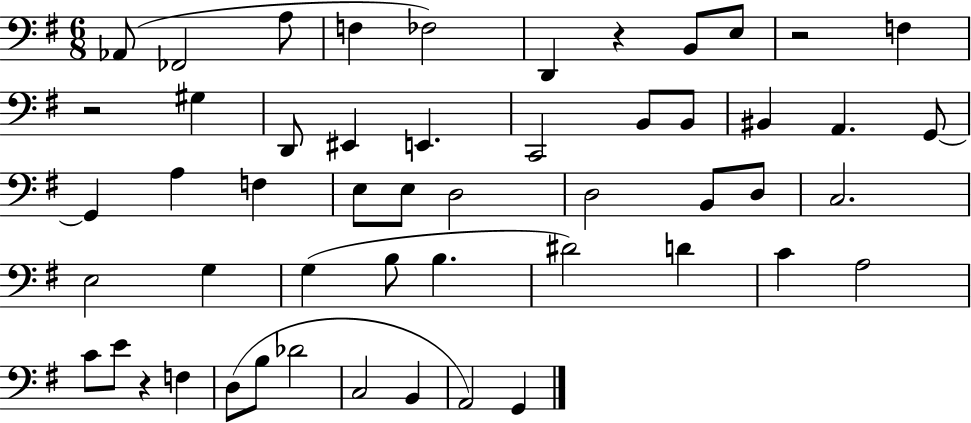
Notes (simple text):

Ab2/e Fb2/h A3/e F3/q Fb3/h D2/q R/q B2/e E3/e R/h F3/q R/h G#3/q D2/e E#2/q E2/q. C2/h B2/e B2/e B#2/q A2/q. G2/e G2/q A3/q F3/q E3/e E3/e D3/h D3/h B2/e D3/e C3/h. E3/h G3/q G3/q B3/e B3/q. D#4/h D4/q C4/q A3/h C4/e E4/e R/q F3/q D3/e B3/e Db4/h C3/h B2/q A2/h G2/q